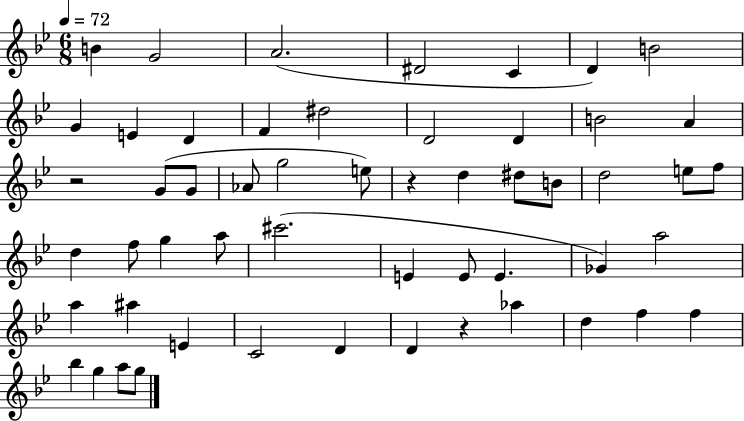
B4/q G4/h A4/h. D#4/h C4/q D4/q B4/h G4/q E4/q D4/q F4/q D#5/h D4/h D4/q B4/h A4/q R/h G4/e G4/e Ab4/e G5/h E5/e R/q D5/q D#5/e B4/e D5/h E5/e F5/e D5/q F5/e G5/q A5/e C#6/h. E4/q E4/e E4/q. Gb4/q A5/h A5/q A#5/q E4/q C4/h D4/q D4/q R/q Ab5/q D5/q F5/q F5/q Bb5/q G5/q A5/e G5/e